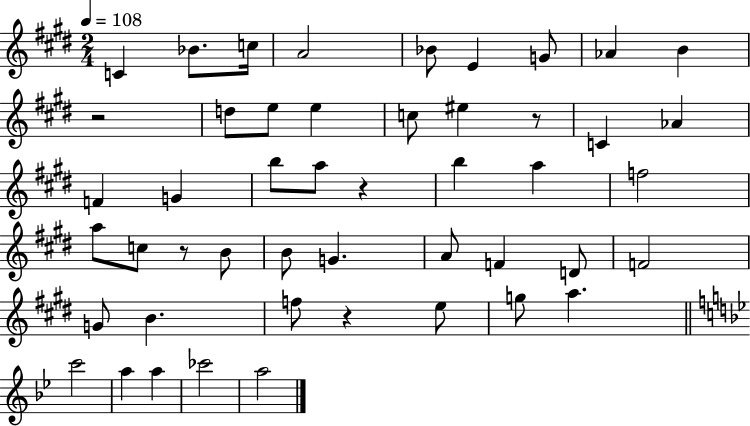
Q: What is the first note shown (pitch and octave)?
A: C4